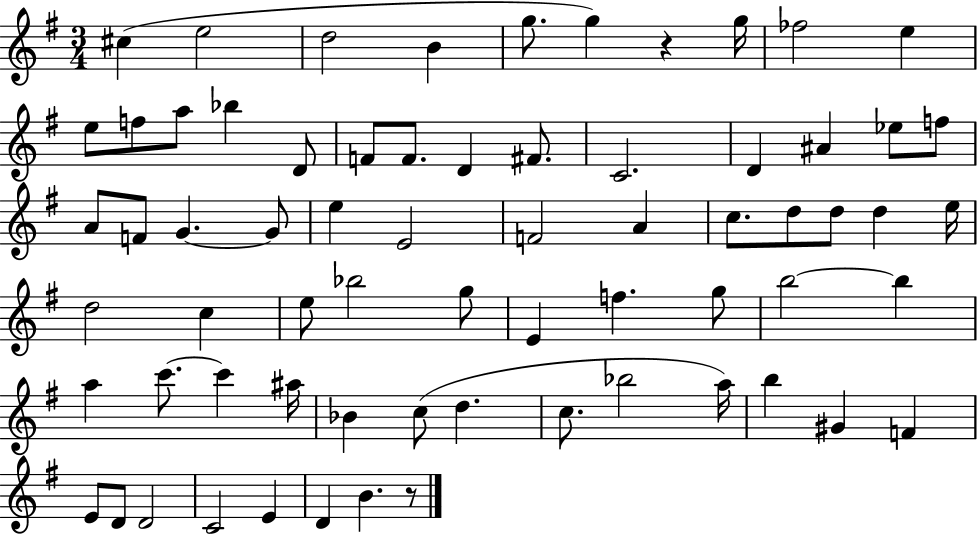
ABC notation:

X:1
T:
M:3/4
L:1/8
K:G
(^c2 e4 | d4 B2 | g3/2 g2) z2 g/2 | _f4 e2 |
e =f a _b2 D | =F =F3/2 D2 ^F3/2 | C6 | D2 ^A2 _e =f |
A =F G3- G | e2 E4 | =F4 A2 | c3/2 d d d2 e/2 |
d4 c2 | e _b4 g | E2 =f3 g | b4- b2 |
a2 c'3/2- c'2 ^a/2 | _B2 (c d3 | c3/2 _b4 a/2) | b2 ^G2 =F2 |
E D D4 | C4 E2 | D2 B3 z |]